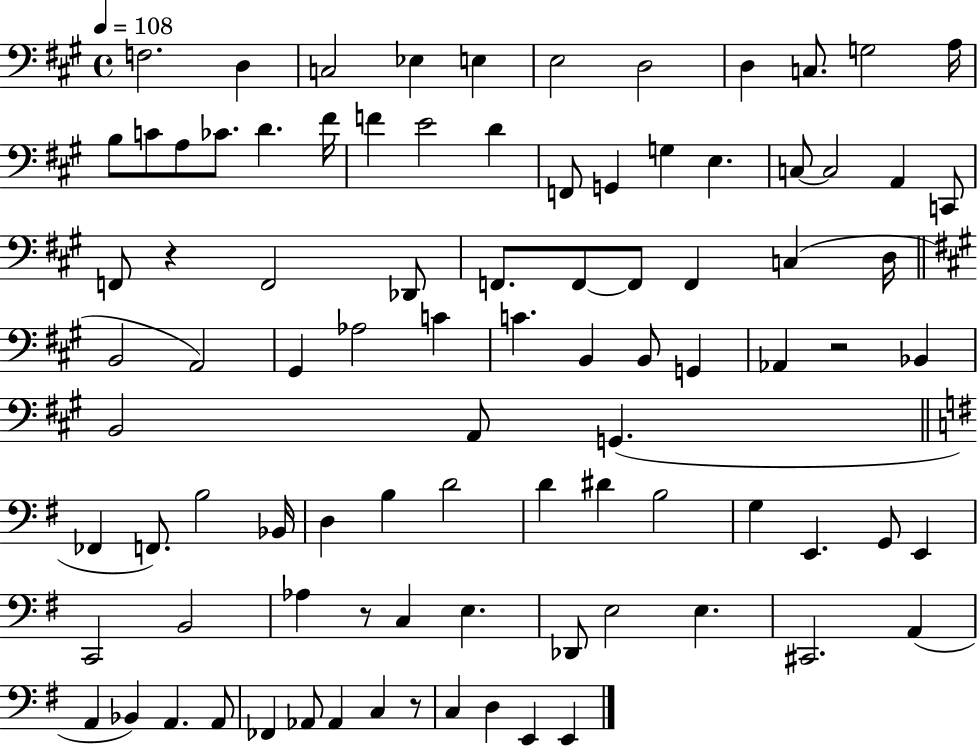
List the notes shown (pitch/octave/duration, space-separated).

F3/h. D3/q C3/h Eb3/q E3/q E3/h D3/h D3/q C3/e. G3/h A3/s B3/e C4/e A3/e Cb4/e. D4/q. F#4/s F4/q E4/h D4/q F2/e G2/q G3/q E3/q. C3/e C3/h A2/q C2/e F2/e R/q F2/h Db2/e F2/e. F2/e F2/e F2/q C3/q D3/s B2/h A2/h G#2/q Ab3/h C4/q C4/q. B2/q B2/e G2/q Ab2/q R/h Bb2/q B2/h A2/e G2/q. Fb2/q F2/e. B3/h Bb2/s D3/q B3/q D4/h D4/q D#4/q B3/h G3/q E2/q. G2/e E2/q C2/h B2/h Ab3/q R/e C3/q E3/q. Db2/e E3/h E3/q. C#2/h. A2/q A2/q Bb2/q A2/q. A2/e Fb2/q Ab2/e Ab2/q C3/q R/e C3/q D3/q E2/q E2/q